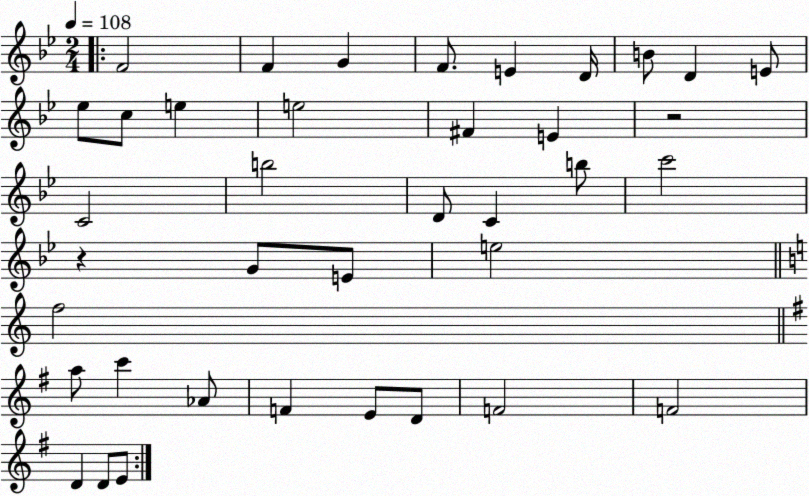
X:1
T:
M:2/4
L:1/8
Q:1/4=108
K:Bb
|: F4 | F2 G2 | F3/2 =E2 D/2 | =B D2 =E |
e c =e2 | =e4 | ^F2 =E2 | z4 |
C4 | =b4 | D C2 =b | c'4 |
z2 G =E | =e4 ||
K:Am
f4 ||
K:Em
a c'2 _A | =F2 E D | =F4 | =F4 |
D2 D E :|